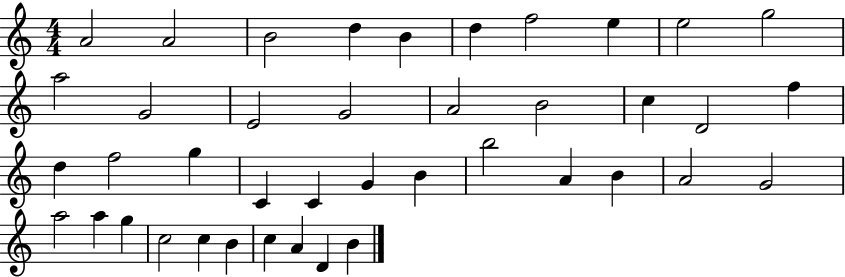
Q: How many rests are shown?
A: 0